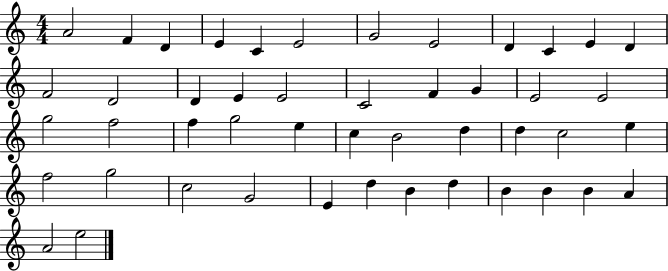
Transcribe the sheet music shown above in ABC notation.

X:1
T:
M:4/4
L:1/8
K:C
A4 F2 D2 | E2 C2 E4 | G4 E4 | D2 C2 E2 D2 |
F4 D4 | D2 E2 E4 | C4 F2 G2 | E4 E4 |
g4 f4 | f2 g4 e2 | c2 B4 d2 | d2 c4 e2 |
f4 g4 | c4 G4 | E2 d2 B2 d2 | B2 B2 B2 A2 |
A4 e4 |]